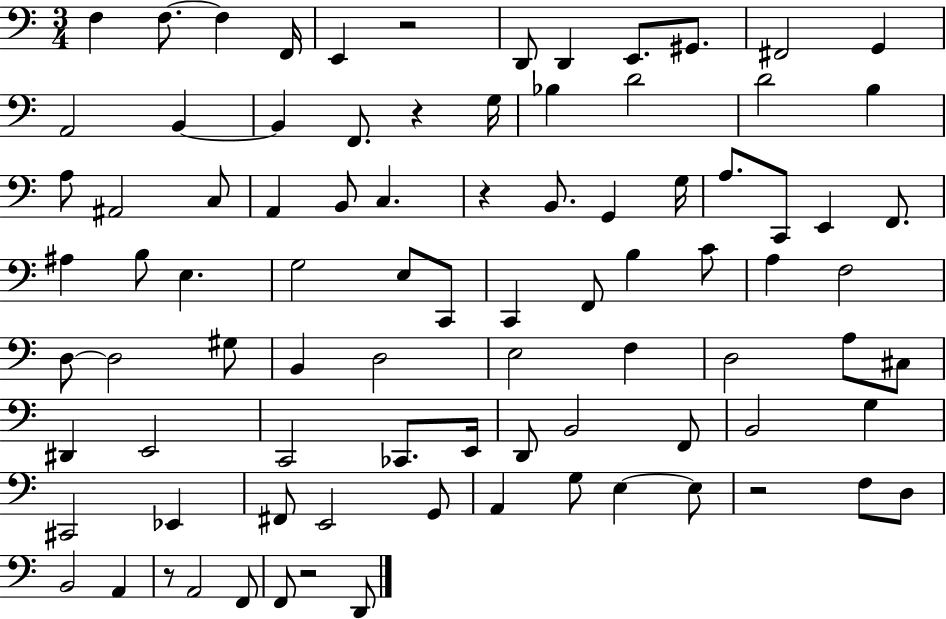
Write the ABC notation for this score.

X:1
T:
M:3/4
L:1/8
K:C clef=bass
F,2 F,3/2- F,2 F,,/2 | E,,2 z4 | D,, D,,2 E,,3/2 ^G,,3/2 | ^F,,4 G,,2 |
A,,4 B,,2- | B,,2 F,,3/2 z2 G,/2 | _B,2 D4 | D4 B,2 |
A, ^A,,4 C, | A,,2 B,, C,3 | z2 B,,3/2 G,,2 G,/2 | A,3/2 C,, E,,2 F,,3/2 |
^A,2 B, E,3 | G,4 E, C,, | C,,2 F,, B,2 C | A,2 F,4 |
D,- D,4 ^G, | B,,2 D,4 | E,4 F,2 | D,4 A, ^C, |
^D,,2 E,,4 | C,,4 _C,,3/2 E,,/2 | D,, B,,4 F,, | B,,4 G,2 |
^C,,4 _E,,2 | ^F,, E,,4 G,, | A,,2 G, E,2- E, | z4 F, D, |
B,,4 A,,2 | z A,,4 F,, | F,, z4 D,, |]